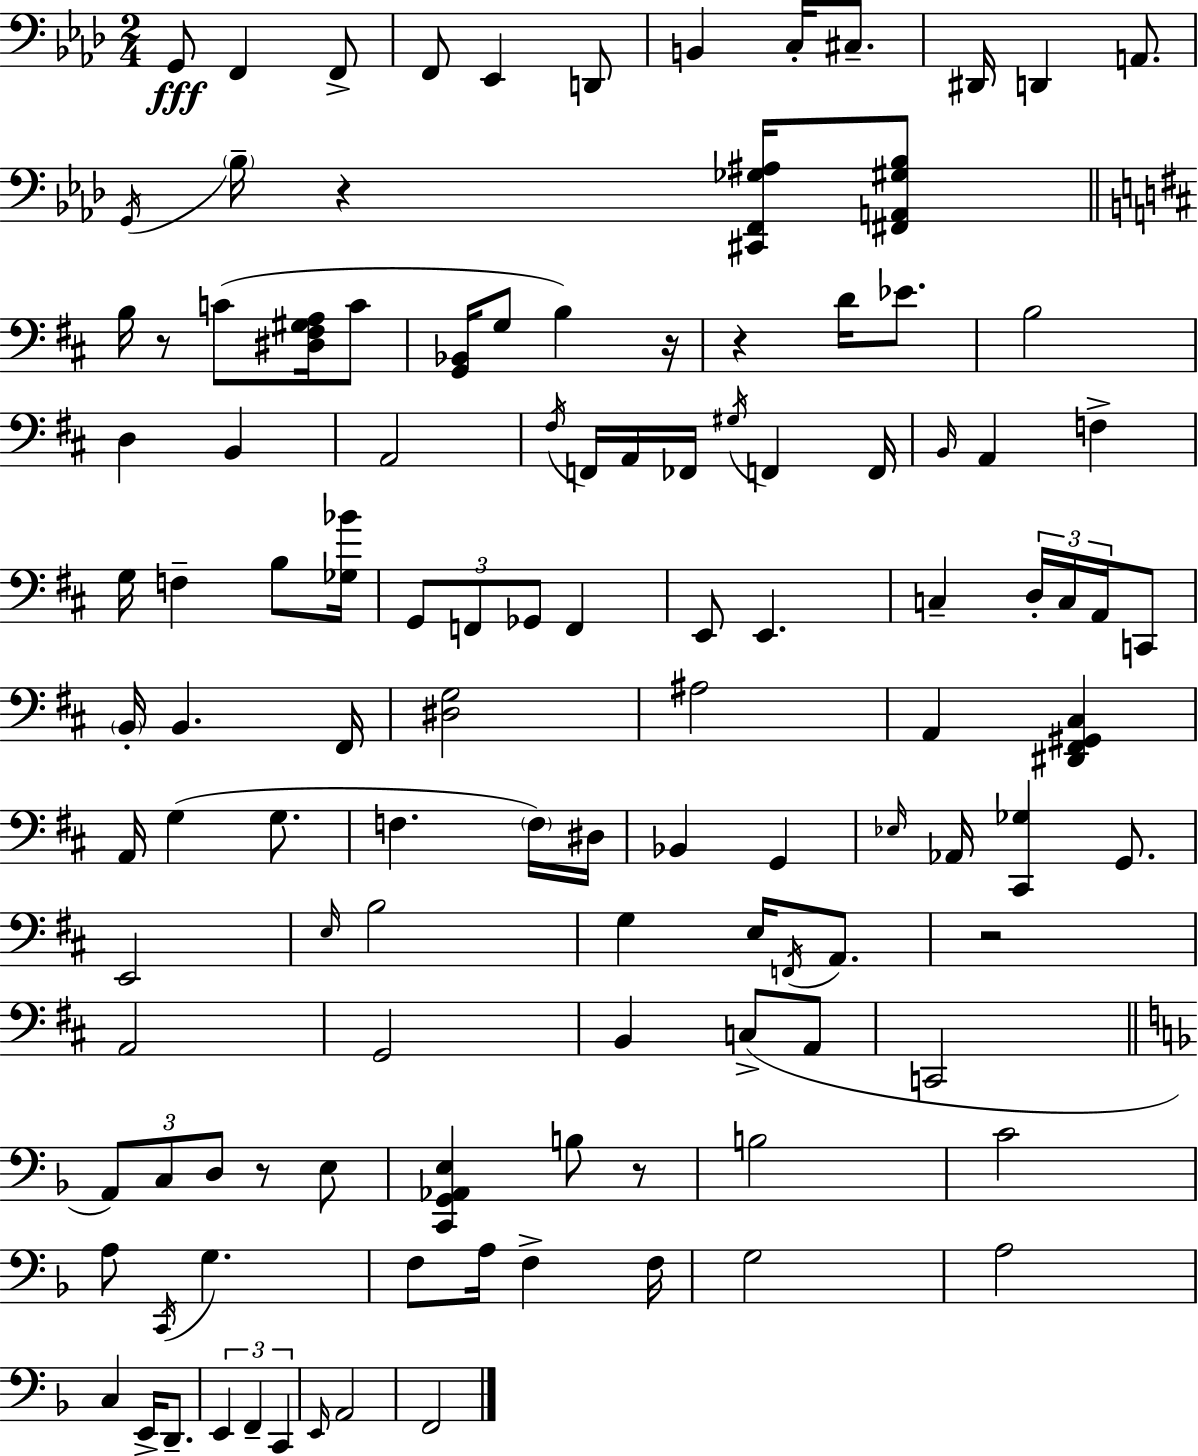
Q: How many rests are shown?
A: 7